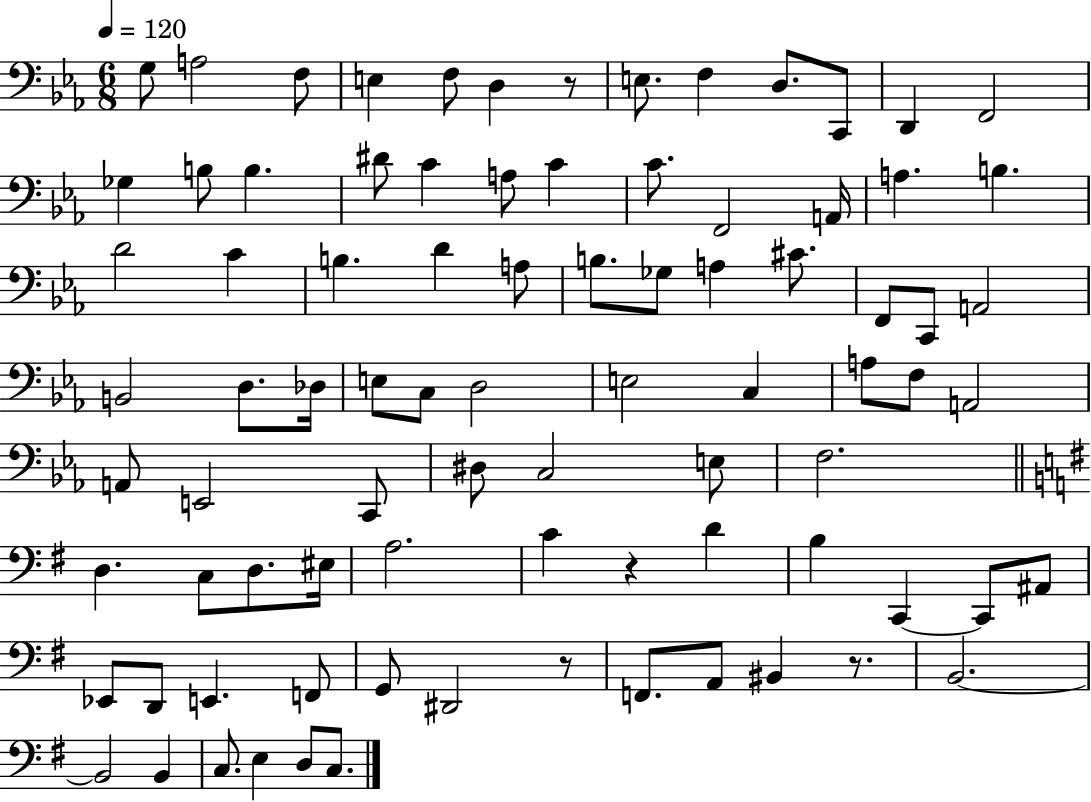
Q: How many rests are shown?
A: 4